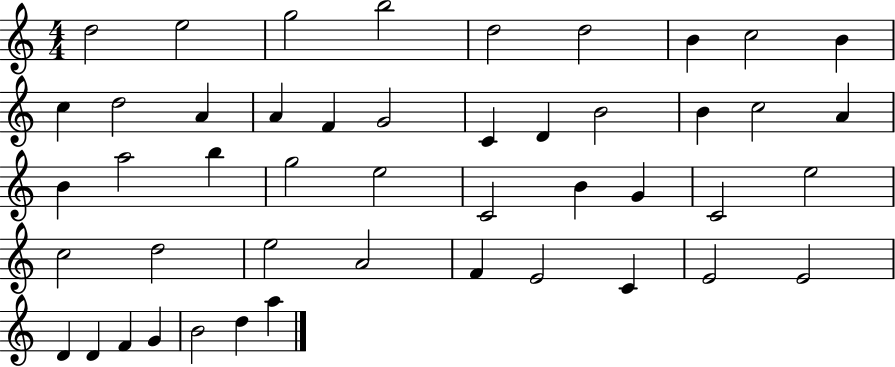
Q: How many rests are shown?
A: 0